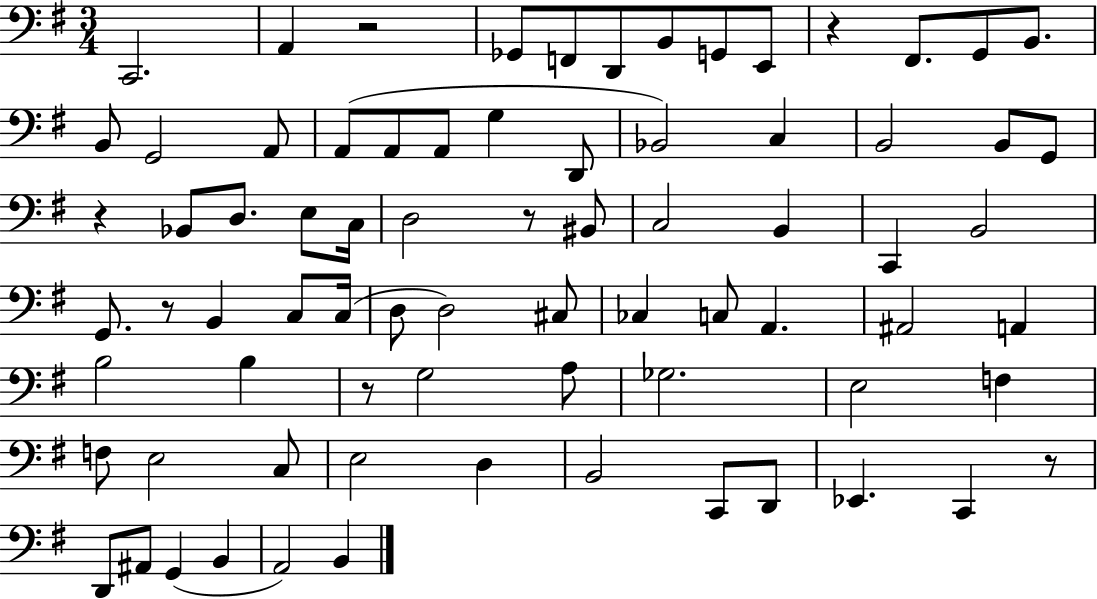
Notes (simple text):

C2/h. A2/q R/h Gb2/e F2/e D2/e B2/e G2/e E2/e R/q F#2/e. G2/e B2/e. B2/e G2/h A2/e A2/e A2/e A2/e G3/q D2/e Bb2/h C3/q B2/h B2/e G2/e R/q Bb2/e D3/e. E3/e C3/s D3/h R/e B#2/e C3/h B2/q C2/q B2/h G2/e. R/e B2/q C3/e C3/s D3/e D3/h C#3/e Cb3/q C3/e A2/q. A#2/h A2/q B3/h B3/q R/e G3/h A3/e Gb3/h. E3/h F3/q F3/e E3/h C3/e E3/h D3/q B2/h C2/e D2/e Eb2/q. C2/q R/e D2/e A#2/e G2/q B2/q A2/h B2/q